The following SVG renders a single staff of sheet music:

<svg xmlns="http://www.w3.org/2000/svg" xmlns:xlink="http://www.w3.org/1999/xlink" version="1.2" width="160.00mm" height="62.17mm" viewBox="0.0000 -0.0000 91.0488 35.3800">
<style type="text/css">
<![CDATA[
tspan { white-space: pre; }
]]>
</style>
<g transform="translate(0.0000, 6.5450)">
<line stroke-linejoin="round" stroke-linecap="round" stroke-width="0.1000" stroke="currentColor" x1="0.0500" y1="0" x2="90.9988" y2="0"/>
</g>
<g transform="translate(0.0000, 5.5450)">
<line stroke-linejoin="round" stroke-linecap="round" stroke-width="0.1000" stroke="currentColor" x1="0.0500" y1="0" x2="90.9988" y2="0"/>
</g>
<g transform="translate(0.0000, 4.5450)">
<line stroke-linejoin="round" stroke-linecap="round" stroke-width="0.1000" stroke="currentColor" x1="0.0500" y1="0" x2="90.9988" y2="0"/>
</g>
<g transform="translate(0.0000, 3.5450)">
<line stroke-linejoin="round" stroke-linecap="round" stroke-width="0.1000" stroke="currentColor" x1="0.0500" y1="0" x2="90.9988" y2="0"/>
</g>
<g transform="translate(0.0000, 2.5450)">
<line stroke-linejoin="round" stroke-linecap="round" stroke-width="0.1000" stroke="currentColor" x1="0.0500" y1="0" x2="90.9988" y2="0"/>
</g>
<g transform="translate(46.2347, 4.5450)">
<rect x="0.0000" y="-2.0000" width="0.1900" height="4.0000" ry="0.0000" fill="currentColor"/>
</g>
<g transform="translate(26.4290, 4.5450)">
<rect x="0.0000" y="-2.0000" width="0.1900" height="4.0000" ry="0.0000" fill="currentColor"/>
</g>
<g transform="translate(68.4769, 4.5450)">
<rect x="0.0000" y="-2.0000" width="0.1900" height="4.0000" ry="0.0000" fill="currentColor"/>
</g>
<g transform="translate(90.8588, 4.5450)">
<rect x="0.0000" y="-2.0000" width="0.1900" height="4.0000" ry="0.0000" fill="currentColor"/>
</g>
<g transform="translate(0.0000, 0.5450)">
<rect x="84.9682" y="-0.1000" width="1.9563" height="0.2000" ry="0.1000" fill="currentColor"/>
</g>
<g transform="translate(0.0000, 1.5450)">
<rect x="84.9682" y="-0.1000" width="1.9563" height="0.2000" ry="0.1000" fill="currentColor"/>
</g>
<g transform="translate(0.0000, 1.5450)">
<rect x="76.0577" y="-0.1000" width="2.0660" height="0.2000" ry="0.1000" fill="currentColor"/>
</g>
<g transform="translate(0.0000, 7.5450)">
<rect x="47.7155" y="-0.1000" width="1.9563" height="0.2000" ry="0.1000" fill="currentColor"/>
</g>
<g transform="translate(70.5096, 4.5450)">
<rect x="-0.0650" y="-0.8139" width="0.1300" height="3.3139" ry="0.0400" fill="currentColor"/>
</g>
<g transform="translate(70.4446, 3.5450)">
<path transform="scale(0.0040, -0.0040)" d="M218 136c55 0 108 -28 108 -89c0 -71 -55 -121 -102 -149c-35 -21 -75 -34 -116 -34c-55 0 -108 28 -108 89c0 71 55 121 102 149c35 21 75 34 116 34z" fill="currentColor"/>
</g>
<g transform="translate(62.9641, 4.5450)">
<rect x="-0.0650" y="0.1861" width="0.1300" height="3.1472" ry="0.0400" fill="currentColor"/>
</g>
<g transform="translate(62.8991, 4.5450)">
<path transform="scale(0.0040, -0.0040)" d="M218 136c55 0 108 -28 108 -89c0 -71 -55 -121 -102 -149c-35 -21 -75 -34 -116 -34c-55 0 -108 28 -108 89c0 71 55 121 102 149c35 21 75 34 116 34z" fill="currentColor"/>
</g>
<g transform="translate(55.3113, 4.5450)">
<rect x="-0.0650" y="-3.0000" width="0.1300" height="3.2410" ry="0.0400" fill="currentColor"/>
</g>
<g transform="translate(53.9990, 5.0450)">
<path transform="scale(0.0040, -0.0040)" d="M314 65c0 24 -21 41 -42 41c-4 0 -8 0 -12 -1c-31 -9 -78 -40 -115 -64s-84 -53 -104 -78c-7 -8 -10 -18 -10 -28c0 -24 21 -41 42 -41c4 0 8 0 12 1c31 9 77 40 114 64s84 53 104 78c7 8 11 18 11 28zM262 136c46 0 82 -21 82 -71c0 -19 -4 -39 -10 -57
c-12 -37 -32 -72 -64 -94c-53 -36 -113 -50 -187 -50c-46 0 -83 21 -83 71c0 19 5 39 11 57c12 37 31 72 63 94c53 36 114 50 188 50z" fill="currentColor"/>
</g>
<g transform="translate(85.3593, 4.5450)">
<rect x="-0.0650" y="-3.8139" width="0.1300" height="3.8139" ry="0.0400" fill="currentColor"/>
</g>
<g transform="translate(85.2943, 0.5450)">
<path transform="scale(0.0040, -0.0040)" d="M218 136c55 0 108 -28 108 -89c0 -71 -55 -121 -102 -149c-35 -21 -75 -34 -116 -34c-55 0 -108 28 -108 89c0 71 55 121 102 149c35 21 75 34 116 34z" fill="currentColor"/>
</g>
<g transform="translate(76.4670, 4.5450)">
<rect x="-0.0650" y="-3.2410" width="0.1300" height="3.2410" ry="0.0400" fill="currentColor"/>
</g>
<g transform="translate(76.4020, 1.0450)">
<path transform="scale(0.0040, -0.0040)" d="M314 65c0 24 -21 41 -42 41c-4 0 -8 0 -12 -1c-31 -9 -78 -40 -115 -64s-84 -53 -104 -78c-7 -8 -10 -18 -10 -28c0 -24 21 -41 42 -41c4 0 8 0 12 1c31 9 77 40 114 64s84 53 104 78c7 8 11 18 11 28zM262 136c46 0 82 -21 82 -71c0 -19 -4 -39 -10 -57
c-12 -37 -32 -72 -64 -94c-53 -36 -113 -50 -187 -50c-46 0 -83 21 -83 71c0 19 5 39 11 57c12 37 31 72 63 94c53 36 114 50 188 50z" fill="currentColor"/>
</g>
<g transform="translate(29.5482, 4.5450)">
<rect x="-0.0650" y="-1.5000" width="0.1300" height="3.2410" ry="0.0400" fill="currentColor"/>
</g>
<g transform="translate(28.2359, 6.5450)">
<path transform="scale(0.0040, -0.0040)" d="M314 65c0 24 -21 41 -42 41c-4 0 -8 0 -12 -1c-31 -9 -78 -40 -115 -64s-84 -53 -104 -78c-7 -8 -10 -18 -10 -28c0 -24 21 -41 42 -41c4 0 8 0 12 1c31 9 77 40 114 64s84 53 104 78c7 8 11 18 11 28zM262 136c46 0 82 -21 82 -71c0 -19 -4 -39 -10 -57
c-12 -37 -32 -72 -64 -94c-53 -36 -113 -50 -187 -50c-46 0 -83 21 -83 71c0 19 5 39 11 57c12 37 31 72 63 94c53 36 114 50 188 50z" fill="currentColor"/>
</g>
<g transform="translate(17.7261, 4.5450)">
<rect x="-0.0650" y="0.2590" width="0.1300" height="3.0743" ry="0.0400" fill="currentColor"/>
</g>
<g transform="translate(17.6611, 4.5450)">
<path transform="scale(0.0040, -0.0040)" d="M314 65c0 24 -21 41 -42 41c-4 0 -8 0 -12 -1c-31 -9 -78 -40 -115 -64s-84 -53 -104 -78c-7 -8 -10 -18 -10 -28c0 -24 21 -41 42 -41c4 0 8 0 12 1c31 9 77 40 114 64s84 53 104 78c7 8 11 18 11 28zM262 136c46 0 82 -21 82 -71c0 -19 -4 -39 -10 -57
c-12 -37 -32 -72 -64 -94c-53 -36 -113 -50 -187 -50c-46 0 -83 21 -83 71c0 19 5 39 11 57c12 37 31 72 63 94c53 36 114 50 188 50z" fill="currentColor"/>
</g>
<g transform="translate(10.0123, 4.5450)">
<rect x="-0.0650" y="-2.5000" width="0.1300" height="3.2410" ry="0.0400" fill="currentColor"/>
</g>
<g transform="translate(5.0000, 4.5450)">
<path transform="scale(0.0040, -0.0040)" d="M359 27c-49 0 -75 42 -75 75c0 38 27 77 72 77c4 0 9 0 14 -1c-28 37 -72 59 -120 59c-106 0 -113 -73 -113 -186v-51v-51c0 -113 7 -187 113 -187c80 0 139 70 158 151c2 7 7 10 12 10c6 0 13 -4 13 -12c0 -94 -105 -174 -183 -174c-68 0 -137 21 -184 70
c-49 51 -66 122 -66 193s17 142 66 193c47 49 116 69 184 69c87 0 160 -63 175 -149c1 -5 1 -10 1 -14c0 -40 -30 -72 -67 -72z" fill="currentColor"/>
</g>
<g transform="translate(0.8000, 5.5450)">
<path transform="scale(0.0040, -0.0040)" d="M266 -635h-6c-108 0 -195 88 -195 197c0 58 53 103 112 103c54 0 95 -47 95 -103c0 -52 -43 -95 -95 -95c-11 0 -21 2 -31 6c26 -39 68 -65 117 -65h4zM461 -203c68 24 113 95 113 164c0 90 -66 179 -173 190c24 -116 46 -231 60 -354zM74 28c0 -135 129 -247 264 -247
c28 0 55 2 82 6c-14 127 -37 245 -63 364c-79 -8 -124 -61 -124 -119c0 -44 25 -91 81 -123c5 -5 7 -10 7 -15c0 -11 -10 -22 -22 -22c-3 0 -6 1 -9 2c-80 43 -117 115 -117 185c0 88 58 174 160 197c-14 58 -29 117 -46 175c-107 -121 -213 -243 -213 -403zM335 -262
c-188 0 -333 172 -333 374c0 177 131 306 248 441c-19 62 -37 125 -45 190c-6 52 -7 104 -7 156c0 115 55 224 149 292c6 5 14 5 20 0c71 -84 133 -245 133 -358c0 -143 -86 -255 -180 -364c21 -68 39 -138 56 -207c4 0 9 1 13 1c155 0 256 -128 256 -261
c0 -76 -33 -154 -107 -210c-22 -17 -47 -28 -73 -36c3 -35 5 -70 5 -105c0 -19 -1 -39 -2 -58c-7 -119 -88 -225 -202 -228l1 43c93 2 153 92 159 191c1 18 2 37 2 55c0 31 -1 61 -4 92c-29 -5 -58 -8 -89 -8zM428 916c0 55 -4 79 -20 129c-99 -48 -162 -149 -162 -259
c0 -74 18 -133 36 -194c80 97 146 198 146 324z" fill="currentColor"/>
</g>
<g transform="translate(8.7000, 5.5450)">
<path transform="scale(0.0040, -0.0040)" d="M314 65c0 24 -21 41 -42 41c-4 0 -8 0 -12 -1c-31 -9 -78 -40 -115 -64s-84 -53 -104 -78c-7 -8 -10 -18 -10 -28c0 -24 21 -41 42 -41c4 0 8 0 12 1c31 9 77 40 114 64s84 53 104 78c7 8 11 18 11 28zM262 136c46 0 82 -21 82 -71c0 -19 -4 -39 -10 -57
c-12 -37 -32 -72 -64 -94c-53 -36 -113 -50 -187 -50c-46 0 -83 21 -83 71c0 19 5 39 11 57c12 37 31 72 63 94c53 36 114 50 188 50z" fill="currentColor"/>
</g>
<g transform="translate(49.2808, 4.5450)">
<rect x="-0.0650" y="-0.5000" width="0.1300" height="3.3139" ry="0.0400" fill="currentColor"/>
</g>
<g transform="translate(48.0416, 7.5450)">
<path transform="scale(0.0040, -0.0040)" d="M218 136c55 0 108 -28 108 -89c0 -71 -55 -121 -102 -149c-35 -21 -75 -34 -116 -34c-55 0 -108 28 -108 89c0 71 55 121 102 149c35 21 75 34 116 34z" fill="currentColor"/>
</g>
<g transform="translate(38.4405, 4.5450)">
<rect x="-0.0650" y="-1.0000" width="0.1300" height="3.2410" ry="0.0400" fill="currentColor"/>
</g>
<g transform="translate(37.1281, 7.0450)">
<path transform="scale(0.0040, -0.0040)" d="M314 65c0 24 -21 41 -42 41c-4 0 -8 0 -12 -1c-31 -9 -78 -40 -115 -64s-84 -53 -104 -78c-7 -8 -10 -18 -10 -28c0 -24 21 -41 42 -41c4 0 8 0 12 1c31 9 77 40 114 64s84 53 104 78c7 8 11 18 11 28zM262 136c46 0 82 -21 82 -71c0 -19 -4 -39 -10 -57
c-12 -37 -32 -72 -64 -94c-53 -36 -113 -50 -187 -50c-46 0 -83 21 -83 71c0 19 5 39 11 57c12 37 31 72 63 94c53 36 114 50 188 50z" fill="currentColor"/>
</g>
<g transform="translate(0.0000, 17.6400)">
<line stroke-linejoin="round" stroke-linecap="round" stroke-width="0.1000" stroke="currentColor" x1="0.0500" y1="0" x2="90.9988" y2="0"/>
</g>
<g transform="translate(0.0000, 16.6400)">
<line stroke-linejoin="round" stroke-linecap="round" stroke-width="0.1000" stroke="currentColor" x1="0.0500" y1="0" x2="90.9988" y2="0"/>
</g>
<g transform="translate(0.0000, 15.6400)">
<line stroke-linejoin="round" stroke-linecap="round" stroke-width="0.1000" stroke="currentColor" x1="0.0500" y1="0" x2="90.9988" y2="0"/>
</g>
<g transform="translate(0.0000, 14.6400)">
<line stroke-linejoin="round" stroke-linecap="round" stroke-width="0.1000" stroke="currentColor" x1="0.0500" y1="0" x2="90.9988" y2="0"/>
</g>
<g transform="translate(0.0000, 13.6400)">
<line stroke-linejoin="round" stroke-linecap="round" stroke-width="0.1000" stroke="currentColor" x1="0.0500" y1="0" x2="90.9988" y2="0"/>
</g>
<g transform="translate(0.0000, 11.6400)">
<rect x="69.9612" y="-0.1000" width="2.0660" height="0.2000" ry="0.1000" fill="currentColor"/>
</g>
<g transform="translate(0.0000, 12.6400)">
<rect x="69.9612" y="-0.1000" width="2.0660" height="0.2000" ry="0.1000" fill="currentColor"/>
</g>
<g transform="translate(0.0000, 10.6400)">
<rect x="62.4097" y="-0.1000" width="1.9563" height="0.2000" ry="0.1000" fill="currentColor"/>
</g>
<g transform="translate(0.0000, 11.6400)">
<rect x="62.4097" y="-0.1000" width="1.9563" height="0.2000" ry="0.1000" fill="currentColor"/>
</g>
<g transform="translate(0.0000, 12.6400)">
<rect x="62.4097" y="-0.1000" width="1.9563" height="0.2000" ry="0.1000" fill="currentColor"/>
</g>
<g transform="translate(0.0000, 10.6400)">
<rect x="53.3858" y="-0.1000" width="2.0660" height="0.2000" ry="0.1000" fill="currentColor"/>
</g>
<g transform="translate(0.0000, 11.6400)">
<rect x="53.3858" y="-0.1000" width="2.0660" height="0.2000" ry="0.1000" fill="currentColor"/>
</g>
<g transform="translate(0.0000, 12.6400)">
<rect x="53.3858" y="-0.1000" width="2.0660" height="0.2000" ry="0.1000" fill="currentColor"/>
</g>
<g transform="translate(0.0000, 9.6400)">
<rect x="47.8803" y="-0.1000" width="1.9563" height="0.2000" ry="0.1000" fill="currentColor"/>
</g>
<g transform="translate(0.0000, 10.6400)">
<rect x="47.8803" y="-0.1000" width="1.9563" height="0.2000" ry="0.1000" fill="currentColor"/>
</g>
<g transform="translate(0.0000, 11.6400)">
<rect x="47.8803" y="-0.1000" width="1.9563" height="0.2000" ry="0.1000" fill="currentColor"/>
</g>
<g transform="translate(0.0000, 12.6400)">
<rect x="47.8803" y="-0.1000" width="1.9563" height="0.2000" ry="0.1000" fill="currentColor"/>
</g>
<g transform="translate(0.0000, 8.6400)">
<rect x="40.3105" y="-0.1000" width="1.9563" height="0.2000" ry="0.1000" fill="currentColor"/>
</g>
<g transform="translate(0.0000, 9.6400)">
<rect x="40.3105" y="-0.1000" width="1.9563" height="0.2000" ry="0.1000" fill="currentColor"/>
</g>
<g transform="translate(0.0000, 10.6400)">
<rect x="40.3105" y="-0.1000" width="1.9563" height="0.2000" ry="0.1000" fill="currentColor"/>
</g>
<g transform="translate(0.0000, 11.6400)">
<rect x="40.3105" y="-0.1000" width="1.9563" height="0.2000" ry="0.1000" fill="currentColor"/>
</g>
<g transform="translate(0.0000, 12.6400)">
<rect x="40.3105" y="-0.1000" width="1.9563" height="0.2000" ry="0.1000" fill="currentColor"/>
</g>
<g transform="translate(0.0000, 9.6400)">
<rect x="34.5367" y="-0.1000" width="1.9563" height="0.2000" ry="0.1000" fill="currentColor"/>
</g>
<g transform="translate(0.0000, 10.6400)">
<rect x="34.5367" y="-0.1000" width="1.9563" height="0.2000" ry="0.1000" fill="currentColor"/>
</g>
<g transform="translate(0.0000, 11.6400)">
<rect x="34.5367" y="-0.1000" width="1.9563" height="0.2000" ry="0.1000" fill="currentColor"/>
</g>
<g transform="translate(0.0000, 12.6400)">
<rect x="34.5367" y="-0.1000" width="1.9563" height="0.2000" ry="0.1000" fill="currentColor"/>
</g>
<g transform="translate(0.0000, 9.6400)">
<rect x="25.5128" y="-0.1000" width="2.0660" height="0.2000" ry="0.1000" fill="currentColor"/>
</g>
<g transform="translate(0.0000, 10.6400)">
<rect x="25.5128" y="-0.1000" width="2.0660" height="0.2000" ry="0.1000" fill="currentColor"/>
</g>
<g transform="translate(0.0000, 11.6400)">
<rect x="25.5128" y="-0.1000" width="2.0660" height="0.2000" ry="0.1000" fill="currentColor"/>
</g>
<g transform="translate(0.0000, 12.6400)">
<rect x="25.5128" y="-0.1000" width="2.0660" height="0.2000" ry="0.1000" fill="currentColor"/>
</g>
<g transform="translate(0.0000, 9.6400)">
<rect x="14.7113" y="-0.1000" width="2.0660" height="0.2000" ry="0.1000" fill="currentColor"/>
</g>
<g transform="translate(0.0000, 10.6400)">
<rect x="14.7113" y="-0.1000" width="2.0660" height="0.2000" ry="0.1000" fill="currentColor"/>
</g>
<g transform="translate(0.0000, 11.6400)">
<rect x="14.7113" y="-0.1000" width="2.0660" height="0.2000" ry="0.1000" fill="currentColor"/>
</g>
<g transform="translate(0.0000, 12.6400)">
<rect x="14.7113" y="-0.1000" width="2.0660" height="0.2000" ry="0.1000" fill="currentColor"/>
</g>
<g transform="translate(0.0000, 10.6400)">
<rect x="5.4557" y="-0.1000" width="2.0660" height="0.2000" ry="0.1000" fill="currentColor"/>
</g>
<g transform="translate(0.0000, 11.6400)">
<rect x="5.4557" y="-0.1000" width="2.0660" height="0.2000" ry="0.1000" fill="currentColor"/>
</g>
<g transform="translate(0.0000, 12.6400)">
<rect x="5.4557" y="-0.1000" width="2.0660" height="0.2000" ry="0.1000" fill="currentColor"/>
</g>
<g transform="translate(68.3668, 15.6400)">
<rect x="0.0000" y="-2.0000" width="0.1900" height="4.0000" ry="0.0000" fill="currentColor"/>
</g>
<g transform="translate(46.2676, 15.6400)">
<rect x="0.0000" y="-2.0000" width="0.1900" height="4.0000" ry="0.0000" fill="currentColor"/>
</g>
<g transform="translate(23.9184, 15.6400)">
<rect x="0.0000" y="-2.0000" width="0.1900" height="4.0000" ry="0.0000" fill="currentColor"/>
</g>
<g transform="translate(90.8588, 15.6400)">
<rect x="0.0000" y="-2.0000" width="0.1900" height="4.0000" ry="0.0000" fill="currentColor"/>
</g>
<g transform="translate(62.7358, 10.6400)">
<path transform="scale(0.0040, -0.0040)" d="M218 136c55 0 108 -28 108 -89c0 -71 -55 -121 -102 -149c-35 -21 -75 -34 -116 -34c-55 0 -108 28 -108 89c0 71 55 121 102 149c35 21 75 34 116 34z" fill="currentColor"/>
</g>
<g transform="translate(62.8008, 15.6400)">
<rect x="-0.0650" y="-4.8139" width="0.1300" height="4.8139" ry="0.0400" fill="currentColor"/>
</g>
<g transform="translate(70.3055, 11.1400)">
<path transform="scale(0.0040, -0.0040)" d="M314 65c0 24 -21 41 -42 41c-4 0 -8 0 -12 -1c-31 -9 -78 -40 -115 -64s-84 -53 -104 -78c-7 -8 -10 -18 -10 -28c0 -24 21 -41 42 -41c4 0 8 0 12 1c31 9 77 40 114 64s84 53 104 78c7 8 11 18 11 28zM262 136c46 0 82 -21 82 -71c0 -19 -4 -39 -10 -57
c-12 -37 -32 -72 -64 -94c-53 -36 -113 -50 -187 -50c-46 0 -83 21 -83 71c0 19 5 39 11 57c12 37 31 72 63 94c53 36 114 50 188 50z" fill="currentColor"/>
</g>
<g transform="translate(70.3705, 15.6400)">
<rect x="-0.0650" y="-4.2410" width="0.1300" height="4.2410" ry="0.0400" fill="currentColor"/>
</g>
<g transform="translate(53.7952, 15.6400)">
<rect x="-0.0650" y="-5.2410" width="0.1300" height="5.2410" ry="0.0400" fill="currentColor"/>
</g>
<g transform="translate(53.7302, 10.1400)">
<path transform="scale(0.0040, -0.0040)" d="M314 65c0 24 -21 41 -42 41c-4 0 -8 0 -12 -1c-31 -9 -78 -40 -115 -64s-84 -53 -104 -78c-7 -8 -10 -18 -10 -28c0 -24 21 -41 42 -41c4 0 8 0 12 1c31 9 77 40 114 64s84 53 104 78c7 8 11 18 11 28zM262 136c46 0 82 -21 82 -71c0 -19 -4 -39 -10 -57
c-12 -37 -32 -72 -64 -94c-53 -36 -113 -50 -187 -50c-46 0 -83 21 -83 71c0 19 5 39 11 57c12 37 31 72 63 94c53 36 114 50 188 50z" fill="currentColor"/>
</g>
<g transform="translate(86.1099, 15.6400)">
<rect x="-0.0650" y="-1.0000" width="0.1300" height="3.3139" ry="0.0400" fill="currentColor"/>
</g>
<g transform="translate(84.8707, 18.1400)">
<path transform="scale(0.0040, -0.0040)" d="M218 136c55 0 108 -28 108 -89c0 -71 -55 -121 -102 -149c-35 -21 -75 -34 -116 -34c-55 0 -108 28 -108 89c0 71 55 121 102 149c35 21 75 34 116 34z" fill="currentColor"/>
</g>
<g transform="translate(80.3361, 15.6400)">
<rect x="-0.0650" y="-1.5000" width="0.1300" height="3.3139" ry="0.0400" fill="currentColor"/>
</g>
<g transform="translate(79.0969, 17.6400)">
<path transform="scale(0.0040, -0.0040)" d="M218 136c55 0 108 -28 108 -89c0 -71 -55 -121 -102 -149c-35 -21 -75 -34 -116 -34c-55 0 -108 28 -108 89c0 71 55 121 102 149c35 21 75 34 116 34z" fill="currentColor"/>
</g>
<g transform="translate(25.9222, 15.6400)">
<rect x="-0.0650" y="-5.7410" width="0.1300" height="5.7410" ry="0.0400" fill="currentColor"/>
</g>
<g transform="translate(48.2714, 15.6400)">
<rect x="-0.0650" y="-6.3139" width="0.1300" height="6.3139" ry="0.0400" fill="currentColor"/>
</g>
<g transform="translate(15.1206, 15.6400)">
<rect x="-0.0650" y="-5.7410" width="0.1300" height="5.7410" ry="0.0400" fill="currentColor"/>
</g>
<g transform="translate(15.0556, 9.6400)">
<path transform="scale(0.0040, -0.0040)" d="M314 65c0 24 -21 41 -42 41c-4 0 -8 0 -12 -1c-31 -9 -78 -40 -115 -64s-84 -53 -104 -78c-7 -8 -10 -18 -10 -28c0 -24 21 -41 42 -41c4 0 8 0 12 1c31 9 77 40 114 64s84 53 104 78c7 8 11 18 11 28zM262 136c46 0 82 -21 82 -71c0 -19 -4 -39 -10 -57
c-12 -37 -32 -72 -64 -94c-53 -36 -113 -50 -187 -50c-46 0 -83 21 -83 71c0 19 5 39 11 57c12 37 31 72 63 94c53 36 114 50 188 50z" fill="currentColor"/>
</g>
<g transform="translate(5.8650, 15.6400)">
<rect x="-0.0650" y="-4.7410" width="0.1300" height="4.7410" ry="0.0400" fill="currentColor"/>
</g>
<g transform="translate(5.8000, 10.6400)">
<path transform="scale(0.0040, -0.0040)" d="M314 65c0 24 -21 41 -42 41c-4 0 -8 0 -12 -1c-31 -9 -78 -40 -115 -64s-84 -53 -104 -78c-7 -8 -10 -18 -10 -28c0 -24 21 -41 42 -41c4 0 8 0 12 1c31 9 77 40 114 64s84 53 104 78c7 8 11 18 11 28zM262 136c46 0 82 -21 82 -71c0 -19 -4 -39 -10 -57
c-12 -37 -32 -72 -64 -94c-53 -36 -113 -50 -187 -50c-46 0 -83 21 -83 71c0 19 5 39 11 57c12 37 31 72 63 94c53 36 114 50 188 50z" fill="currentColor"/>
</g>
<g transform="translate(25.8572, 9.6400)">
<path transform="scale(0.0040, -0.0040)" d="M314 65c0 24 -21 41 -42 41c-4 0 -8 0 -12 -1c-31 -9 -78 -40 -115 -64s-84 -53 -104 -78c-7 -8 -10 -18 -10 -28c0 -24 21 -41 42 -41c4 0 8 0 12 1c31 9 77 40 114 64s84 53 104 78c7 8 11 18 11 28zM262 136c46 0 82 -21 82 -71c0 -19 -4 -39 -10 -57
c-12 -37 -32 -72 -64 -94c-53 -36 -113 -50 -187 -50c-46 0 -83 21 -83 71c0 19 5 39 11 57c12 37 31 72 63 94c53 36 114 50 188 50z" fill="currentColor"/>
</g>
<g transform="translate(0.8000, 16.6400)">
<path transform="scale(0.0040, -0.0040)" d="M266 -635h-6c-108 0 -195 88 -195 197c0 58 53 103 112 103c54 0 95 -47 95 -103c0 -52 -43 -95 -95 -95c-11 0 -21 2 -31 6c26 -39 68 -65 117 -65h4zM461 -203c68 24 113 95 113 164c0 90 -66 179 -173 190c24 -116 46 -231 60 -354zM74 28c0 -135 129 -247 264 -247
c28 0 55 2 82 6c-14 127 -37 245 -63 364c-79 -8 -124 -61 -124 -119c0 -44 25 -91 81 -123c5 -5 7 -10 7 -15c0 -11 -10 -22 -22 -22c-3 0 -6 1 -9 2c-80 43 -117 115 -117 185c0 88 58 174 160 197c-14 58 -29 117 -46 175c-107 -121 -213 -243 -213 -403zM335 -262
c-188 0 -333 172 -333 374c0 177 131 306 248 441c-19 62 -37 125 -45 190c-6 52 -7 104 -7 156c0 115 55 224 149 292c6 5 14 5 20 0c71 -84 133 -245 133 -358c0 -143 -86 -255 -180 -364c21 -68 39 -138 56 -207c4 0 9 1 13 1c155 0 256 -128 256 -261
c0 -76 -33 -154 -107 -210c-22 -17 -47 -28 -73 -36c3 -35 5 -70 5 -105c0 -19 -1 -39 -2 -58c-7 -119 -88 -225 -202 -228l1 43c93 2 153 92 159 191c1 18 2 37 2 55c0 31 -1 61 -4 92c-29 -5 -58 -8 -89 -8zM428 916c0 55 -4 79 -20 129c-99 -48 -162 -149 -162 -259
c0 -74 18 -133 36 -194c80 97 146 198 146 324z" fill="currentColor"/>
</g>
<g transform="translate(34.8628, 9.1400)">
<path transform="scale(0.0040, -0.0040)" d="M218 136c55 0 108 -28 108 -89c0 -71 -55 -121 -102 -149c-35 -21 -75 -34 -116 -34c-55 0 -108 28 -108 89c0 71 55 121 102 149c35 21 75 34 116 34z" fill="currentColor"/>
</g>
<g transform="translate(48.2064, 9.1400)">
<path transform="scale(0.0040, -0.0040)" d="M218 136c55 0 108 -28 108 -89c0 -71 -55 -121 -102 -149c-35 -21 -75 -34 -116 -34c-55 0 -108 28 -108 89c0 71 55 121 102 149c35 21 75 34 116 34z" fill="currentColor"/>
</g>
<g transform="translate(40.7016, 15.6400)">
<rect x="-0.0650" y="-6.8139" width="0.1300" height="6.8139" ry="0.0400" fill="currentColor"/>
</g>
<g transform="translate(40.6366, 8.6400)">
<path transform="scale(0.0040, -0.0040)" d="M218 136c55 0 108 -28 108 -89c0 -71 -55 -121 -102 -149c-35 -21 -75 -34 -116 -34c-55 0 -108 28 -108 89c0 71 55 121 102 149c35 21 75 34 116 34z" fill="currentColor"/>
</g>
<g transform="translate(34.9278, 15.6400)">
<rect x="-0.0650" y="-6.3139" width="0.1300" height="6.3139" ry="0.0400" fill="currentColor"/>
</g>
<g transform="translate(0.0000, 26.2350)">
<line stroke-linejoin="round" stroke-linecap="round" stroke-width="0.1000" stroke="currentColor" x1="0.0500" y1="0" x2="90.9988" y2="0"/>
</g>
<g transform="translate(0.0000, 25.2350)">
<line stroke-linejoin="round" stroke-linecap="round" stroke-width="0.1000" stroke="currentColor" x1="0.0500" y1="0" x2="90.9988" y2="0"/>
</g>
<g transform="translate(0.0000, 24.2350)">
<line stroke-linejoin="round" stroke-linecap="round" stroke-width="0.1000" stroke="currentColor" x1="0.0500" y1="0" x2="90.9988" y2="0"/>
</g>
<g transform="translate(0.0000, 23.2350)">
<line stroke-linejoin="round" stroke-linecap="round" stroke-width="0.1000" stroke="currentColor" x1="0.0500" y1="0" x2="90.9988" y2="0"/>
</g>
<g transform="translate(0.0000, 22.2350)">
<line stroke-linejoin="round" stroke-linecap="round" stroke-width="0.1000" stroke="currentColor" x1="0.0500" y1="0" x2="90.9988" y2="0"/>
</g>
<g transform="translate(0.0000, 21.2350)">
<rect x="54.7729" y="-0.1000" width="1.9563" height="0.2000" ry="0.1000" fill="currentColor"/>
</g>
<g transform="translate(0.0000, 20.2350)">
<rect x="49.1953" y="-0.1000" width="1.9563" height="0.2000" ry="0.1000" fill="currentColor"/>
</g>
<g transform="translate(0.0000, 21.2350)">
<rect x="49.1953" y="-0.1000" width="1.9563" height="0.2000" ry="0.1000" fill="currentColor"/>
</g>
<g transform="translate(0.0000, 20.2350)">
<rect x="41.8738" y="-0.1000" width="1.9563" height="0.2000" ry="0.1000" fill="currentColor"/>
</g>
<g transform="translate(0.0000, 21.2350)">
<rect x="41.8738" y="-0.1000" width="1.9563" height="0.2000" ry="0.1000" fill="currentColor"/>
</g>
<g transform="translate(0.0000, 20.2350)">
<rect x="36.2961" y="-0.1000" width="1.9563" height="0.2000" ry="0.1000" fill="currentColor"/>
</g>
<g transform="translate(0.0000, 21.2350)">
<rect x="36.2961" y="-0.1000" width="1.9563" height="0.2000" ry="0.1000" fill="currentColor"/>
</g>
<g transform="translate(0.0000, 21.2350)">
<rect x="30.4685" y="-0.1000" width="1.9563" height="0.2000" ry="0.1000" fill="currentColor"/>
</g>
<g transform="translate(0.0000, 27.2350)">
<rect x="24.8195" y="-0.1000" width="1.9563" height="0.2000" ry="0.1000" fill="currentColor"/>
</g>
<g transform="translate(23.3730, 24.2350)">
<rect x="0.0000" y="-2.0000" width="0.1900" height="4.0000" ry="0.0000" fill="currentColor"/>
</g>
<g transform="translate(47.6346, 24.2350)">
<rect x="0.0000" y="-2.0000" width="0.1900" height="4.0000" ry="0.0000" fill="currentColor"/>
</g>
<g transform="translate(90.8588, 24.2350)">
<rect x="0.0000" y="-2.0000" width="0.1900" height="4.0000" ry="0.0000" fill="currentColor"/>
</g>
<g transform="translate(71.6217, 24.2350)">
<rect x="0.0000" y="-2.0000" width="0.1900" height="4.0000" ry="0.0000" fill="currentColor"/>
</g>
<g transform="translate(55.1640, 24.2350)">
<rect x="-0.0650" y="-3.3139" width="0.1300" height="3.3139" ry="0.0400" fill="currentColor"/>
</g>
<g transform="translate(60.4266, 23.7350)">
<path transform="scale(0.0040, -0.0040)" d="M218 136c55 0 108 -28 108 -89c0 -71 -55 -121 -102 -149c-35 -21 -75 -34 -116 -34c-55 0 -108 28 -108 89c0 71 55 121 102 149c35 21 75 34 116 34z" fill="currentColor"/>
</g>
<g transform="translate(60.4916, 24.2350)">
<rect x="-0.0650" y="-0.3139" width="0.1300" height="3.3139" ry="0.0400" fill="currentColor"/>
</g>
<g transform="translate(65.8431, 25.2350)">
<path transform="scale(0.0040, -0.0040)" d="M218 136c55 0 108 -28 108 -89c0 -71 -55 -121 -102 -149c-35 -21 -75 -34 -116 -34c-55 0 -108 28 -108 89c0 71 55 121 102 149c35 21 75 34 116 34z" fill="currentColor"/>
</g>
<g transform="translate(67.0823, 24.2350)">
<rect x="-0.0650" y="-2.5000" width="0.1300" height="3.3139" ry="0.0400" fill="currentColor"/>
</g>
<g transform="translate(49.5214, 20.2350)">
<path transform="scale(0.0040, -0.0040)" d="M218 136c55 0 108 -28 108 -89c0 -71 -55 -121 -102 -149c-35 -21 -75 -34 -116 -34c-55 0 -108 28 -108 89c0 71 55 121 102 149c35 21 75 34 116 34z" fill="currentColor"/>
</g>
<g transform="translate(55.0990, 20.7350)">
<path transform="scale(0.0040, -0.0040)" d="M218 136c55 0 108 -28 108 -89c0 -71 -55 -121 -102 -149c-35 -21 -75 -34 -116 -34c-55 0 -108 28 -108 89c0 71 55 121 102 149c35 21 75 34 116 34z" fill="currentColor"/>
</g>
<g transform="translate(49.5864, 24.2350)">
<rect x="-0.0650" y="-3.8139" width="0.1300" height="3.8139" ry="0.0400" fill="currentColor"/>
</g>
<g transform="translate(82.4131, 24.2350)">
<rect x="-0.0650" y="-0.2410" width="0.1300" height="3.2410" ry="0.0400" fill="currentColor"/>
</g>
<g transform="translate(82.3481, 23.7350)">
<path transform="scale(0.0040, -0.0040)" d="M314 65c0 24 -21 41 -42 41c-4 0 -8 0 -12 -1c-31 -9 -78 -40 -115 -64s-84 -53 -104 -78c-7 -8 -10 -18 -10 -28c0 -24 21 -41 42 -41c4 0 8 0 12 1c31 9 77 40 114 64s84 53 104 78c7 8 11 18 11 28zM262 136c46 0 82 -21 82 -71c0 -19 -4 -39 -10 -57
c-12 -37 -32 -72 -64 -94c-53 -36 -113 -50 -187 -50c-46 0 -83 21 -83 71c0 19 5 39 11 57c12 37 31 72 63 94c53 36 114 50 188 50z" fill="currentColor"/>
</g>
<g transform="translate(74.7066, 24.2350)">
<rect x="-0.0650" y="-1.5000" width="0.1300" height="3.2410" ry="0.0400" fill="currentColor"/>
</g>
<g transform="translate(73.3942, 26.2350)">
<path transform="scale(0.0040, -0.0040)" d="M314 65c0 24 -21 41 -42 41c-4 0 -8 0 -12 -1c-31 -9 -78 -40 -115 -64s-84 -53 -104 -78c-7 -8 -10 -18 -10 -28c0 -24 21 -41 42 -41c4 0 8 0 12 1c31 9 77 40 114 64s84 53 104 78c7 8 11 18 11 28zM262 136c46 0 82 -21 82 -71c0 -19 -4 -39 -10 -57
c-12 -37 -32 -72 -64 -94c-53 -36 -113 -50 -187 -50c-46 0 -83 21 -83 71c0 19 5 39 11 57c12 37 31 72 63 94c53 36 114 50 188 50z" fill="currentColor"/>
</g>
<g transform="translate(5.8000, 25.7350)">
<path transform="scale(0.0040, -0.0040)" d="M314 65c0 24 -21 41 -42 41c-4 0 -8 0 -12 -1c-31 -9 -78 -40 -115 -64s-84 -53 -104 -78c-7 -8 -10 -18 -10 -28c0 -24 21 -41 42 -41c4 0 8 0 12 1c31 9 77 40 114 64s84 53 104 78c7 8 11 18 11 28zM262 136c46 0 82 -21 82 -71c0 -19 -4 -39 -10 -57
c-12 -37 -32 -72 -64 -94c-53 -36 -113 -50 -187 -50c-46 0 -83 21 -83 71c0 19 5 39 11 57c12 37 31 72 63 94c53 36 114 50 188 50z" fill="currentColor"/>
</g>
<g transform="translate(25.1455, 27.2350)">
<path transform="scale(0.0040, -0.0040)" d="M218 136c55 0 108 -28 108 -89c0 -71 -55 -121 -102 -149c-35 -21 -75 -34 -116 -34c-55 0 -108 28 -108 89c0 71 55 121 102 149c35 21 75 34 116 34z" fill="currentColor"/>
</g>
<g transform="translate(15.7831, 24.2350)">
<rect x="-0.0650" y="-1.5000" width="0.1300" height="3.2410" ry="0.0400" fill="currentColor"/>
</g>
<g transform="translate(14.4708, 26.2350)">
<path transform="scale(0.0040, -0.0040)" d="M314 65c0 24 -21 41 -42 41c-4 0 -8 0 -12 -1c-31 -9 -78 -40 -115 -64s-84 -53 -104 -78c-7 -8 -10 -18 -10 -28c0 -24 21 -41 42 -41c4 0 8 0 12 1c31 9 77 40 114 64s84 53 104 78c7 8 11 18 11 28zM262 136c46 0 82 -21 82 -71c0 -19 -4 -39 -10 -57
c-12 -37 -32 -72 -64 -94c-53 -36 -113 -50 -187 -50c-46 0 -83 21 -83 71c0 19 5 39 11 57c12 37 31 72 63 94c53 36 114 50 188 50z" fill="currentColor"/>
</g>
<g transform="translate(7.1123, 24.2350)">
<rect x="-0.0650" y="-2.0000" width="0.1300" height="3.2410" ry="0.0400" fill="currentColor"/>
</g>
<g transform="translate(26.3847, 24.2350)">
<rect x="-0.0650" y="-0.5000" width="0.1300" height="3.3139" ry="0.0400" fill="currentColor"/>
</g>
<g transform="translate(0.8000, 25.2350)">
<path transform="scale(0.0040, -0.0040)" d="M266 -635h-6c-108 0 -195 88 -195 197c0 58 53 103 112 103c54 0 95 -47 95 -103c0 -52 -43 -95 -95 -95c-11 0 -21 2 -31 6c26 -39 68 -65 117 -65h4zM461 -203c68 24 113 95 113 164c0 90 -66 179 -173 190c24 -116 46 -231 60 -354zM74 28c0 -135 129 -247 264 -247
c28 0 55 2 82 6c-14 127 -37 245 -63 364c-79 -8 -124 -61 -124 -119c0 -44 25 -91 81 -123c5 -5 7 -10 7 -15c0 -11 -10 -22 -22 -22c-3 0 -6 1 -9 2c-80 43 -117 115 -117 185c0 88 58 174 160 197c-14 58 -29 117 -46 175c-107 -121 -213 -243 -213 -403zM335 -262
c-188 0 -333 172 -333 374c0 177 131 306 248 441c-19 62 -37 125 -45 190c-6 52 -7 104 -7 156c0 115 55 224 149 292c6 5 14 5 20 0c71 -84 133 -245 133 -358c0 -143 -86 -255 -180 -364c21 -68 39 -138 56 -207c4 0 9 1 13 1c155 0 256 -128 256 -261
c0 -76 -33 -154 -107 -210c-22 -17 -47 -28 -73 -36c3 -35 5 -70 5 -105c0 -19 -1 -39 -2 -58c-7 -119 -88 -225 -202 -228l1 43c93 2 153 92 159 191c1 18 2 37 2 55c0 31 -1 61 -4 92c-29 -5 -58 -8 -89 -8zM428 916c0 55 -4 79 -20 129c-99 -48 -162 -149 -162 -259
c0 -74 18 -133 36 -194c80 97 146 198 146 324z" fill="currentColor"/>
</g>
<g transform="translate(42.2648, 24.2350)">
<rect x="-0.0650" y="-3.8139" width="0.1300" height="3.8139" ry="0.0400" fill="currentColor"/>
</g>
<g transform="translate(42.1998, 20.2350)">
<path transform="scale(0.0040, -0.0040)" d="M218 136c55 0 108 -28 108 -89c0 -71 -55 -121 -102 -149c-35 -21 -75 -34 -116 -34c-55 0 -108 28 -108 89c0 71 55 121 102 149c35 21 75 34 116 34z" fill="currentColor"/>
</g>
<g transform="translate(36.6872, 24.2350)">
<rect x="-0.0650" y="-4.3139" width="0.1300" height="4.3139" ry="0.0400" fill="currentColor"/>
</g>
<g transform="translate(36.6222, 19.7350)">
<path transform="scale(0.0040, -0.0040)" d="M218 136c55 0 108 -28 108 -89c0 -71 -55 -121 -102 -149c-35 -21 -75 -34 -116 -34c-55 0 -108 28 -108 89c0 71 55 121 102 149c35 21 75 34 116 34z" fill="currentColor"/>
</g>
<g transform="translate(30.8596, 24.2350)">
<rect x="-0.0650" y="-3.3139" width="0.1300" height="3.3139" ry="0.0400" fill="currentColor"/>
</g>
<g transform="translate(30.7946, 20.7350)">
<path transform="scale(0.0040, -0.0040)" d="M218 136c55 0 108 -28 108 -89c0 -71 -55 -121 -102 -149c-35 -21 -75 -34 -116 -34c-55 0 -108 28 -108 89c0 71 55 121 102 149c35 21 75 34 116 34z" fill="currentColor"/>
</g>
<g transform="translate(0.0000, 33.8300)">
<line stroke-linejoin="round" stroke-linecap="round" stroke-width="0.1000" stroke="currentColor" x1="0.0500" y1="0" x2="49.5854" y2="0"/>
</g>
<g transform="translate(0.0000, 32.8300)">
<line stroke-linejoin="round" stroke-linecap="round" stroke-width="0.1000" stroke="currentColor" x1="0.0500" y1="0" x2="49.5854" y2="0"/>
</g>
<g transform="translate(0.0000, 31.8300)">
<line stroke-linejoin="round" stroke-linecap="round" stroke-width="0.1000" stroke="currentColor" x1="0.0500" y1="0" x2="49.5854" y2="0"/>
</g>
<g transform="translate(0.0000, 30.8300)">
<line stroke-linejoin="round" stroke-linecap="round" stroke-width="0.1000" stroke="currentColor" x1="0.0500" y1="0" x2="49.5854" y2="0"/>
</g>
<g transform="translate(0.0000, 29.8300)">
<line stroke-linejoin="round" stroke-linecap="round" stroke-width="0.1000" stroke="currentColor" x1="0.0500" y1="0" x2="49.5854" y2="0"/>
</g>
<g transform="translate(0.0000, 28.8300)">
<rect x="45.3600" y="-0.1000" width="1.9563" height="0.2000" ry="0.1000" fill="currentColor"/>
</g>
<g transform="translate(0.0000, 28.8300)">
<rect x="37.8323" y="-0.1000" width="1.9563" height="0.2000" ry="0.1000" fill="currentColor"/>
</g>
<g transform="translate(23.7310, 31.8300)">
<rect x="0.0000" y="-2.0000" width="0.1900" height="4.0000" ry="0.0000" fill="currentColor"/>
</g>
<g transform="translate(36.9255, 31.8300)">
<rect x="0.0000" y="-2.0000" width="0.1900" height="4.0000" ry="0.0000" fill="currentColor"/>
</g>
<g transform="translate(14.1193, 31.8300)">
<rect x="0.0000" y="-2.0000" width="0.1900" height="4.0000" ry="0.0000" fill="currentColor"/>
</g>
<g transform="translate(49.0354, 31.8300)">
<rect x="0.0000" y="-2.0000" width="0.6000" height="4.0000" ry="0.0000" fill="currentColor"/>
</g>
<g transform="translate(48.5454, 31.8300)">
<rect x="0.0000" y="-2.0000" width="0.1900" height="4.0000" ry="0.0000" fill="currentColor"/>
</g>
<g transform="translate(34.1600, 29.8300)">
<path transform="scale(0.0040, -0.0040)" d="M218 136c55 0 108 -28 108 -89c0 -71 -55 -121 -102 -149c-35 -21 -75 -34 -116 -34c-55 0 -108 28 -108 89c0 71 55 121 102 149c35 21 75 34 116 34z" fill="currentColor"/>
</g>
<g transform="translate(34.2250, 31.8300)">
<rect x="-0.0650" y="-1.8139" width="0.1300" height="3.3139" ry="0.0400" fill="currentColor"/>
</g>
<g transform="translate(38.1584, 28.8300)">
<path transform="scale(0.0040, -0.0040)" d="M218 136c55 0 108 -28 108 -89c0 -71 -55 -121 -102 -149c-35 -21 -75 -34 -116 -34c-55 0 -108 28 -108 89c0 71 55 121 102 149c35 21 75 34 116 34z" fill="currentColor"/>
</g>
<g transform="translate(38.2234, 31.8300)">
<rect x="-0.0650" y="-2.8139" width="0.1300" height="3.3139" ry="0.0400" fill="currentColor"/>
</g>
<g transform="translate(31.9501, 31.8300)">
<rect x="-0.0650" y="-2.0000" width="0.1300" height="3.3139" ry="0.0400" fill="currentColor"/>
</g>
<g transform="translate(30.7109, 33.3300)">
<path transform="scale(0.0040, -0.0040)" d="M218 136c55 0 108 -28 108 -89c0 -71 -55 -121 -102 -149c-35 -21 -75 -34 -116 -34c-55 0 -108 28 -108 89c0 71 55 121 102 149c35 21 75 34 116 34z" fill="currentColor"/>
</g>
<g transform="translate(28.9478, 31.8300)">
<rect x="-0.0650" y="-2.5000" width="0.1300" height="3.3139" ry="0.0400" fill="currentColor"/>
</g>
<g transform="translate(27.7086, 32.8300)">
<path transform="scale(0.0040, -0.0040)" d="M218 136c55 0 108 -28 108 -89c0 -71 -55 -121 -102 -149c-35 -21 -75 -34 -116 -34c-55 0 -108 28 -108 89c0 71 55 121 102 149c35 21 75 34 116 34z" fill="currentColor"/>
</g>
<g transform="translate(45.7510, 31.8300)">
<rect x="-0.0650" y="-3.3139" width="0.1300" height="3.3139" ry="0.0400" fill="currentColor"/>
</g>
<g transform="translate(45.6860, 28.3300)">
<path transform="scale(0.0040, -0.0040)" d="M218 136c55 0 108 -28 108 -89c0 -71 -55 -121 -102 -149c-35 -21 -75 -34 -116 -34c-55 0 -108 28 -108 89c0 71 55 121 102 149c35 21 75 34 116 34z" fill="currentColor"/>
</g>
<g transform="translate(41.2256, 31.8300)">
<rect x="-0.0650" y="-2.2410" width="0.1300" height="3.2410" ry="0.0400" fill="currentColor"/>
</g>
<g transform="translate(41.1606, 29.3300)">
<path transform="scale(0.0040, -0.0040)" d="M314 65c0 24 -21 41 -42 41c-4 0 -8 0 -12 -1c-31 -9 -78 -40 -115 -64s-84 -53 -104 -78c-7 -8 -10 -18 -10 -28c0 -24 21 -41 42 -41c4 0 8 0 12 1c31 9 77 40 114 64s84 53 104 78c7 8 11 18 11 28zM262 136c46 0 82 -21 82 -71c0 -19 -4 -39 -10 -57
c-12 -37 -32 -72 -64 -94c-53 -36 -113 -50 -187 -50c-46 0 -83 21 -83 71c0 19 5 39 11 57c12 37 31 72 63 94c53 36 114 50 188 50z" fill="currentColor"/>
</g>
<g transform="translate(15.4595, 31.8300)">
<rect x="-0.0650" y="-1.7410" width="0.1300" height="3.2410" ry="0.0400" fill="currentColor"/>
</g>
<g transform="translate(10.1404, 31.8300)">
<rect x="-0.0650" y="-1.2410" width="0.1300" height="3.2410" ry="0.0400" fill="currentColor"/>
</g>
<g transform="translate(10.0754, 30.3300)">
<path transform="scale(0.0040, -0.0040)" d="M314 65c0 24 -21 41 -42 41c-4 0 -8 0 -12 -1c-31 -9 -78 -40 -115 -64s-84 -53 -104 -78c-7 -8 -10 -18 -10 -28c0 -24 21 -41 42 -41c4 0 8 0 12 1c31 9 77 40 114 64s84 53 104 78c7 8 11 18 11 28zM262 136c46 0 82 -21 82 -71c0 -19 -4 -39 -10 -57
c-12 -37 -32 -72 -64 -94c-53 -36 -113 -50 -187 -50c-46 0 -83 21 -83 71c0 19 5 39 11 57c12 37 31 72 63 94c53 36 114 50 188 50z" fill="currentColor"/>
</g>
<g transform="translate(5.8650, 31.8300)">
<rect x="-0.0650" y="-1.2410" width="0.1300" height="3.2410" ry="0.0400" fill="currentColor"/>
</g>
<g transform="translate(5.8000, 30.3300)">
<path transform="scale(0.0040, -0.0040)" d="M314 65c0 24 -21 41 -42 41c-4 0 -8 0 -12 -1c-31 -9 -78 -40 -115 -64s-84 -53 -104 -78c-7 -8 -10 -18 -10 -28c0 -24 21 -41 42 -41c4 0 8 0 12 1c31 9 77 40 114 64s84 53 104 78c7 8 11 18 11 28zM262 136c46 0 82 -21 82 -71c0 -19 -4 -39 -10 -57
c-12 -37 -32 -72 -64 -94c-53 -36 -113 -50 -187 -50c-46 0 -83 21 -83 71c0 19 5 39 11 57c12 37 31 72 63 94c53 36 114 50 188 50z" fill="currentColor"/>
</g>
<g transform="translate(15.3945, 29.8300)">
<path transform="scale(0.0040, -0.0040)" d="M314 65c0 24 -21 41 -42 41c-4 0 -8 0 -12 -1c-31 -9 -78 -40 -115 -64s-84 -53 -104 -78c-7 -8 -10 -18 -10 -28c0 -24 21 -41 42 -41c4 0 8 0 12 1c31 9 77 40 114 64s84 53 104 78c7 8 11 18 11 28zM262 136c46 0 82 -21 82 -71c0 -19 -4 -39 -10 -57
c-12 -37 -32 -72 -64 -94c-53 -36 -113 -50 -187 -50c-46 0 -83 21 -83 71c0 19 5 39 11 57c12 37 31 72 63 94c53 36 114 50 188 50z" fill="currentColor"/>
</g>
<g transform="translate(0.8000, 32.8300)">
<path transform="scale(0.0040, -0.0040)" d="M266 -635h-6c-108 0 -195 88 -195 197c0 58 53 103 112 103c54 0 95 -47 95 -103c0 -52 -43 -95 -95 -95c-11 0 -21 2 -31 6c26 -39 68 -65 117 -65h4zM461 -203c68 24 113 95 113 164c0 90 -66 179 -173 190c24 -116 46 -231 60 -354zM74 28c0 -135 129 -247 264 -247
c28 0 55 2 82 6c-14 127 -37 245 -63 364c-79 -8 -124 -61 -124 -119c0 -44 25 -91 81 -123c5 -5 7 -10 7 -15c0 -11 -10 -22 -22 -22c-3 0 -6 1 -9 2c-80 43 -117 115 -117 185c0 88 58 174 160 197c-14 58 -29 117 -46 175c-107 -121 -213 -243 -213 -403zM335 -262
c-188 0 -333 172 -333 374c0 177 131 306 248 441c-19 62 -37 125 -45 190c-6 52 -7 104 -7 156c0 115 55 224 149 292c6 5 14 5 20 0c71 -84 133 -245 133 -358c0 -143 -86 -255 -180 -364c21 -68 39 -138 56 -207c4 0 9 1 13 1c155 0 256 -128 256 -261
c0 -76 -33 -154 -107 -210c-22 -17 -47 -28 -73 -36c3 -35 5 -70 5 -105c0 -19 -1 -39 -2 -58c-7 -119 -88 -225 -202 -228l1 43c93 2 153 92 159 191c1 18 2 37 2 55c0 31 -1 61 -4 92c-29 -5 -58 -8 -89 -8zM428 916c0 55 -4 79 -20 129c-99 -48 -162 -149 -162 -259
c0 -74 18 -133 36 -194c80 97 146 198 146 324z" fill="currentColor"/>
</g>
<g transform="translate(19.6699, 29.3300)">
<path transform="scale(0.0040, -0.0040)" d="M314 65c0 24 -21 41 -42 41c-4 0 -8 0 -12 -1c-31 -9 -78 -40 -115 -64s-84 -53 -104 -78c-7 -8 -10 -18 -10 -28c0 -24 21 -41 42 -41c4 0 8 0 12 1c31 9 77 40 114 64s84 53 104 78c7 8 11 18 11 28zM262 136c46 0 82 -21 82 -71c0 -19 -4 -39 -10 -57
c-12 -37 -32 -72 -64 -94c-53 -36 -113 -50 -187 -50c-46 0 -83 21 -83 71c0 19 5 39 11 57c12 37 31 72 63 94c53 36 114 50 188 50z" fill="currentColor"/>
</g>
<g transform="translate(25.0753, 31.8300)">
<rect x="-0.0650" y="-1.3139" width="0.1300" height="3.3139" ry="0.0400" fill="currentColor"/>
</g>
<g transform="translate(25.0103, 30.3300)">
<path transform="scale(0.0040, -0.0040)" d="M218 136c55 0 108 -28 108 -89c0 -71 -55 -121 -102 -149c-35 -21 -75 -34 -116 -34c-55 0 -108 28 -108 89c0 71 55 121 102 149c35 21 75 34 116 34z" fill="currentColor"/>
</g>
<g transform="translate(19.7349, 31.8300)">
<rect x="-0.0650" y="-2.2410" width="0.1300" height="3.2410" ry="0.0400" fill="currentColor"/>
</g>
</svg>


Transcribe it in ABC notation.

X:1
T:
M:C
L:1/8
K:C
G4 B4 | E4 D4 | C2 A4 B2 | d2 b4 c'2 |
e'4 g'4 | g'4 a'2 b'2 | a'2 f'4 e'2 | d'4 E2 D2 |
F4 E4 | C2 b2 d'2 c'2 | c'2 b2 c2 G2 | E4 c4 |
e4 e4 | f4 g4 | e2 G2 F2 f2 | a2 g4 b2 |]